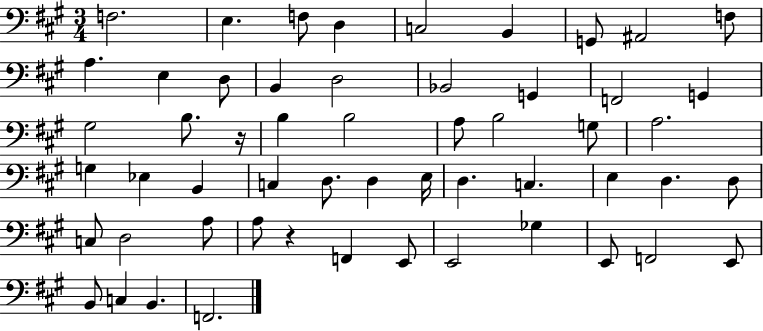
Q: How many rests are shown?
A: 2